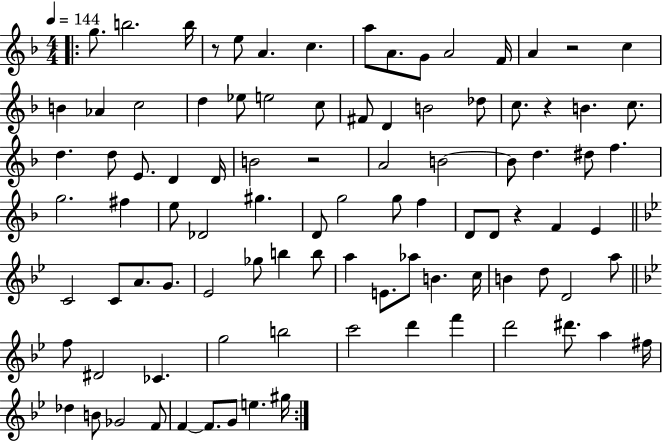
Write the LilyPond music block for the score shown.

{
  \clef treble
  \numericTimeSignature
  \time 4/4
  \key f \major
  \tempo 4 = 144
  \repeat volta 2 { \bar ".|:" g''8. b''2. b''16 | r8 e''8 a'4. c''4. | a''8 a'8. g'8 a'2 f'16 | a'4 r2 c''4 | \break b'4 aes'4 c''2 | d''4 ees''8 e''2 c''8 | fis'8 d'4 b'2 des''8 | c''8. r4 b'4. c''8. | \break d''4. d''8 e'8. d'4 d'16 | b'2 r2 | a'2 b'2~ | b'8 d''4. dis''8 f''4. | \break g''2. fis''4 | e''8 des'2 gis''4. | d'8 g''2 g''8 f''4 | d'8 d'8 r4 f'4 e'4 | \break \bar "||" \break \key bes \major c'2 c'8 a'8. g'8. | ees'2 ges''8 b''4 b''8 | a''4 e'8. aes''8 b'4. c''16 | b'4 d''8 d'2 a''8 | \break \bar "||" \break \key bes \major f''8 dis'2 ces'4. | g''2 b''2 | c'''2 d'''4 f'''4 | d'''2 dis'''8. a''4 fis''16 | \break des''4 b'8 ges'2 f'8 | f'4~ f'8. g'8 e''4. gis''16 | }
}